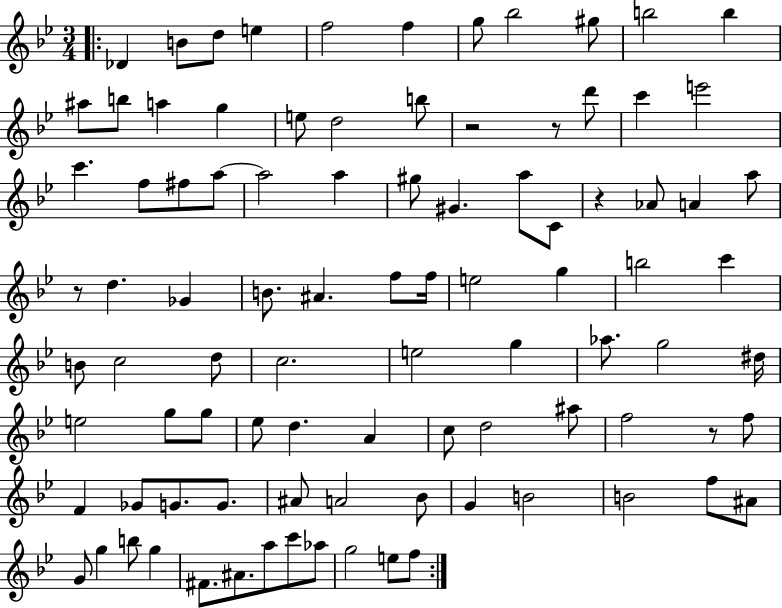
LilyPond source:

{
  \clef treble
  \numericTimeSignature
  \time 3/4
  \key bes \major
  \repeat volta 2 { \bar ".|:" des'4 b'8 d''8 e''4 | f''2 f''4 | g''8 bes''2 gis''8 | b''2 b''4 | \break ais''8 b''8 a''4 g''4 | e''8 d''2 b''8 | r2 r8 d'''8 | c'''4 e'''2 | \break c'''4. f''8 fis''8 a''8~ | a''2 a''4 | gis''8 gis'4. a''8 c'8 | r4 aes'8 a'4 a''8 | \break r8 d''4. ges'4 | b'8. ais'4. f''8 f''16 | e''2 g''4 | b''2 c'''4 | \break b'8 c''2 d''8 | c''2. | e''2 g''4 | aes''8. g''2 dis''16 | \break e''2 g''8 g''8 | ees''8 d''4. a'4 | c''8 d''2 ais''8 | f''2 r8 f''8 | \break f'4 ges'8 g'8. g'8. | ais'8 a'2 bes'8 | g'4 b'2 | b'2 f''8 ais'8 | \break g'8 g''4 b''8 g''4 | fis'8. ais'8. a''8 c'''8 aes''8 | g''2 e''8 f''8 | }
}